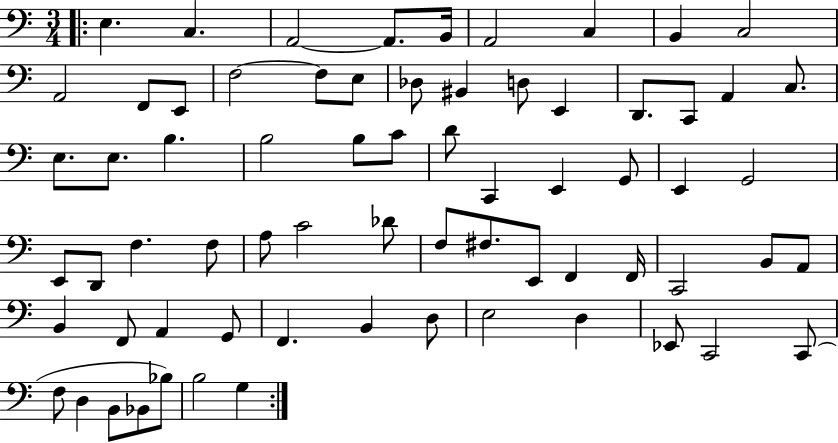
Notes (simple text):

E3/q. C3/q. A2/h A2/e. B2/s A2/h C3/q B2/q C3/h A2/h F2/e E2/e F3/h F3/e E3/e Db3/e B#2/q D3/e E2/q D2/e. C2/e A2/q C3/e. E3/e. E3/e. B3/q. B3/h B3/e C4/e D4/e C2/q E2/q G2/e E2/q G2/h E2/e D2/e F3/q. F3/e A3/e C4/h Db4/e F3/e F#3/e. E2/e F2/q F2/s C2/h B2/e A2/e B2/q F2/e A2/q G2/e F2/q. B2/q D3/e E3/h D3/q Eb2/e C2/h C2/e F3/e D3/q B2/e Bb2/e Bb3/e B3/h G3/q